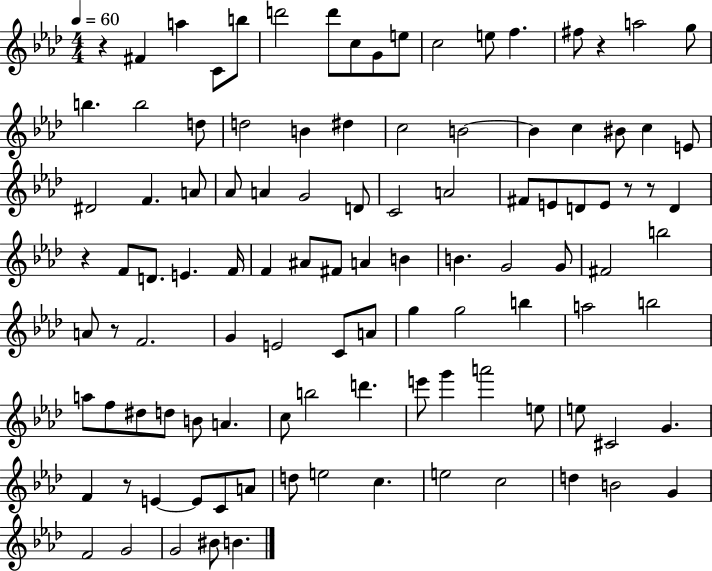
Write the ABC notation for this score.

X:1
T:
M:4/4
L:1/8
Q:1/4=60
K:Ab
z2 ^F2 =a2 C =b | =d'4 =d' c G =e | c4 =e f3 | ^f z2 =a4 g |
=b3 =b4 =d | =d4 =B2 ^d2 | c4 =B4- | =B2 c2 ^B c2 =E |
^D4 F3 =A | A =A2 G4 =D | C4 =A4 | ^F =E =D =E z z =D2 |
z2 F =D3/2 =E3 F/2 | F2 ^A ^F =A2 =B2 | =B3 G4 G | ^F4 =b4 |
=A z F6 | G2 =E4 C =A | g2 g4 =b2 | =a4 =b4 |
=a f ^d =d =B =A3 | c =b4 =d'3 | =e' g'2 =a'4 =e | =e ^C4 G3 |
F2 z =E2- =E C =A | =d =e4 c3 | =e4 c4 | =d2 =B4 G2 |
F4 G4 | G4 ^B =B3 |]